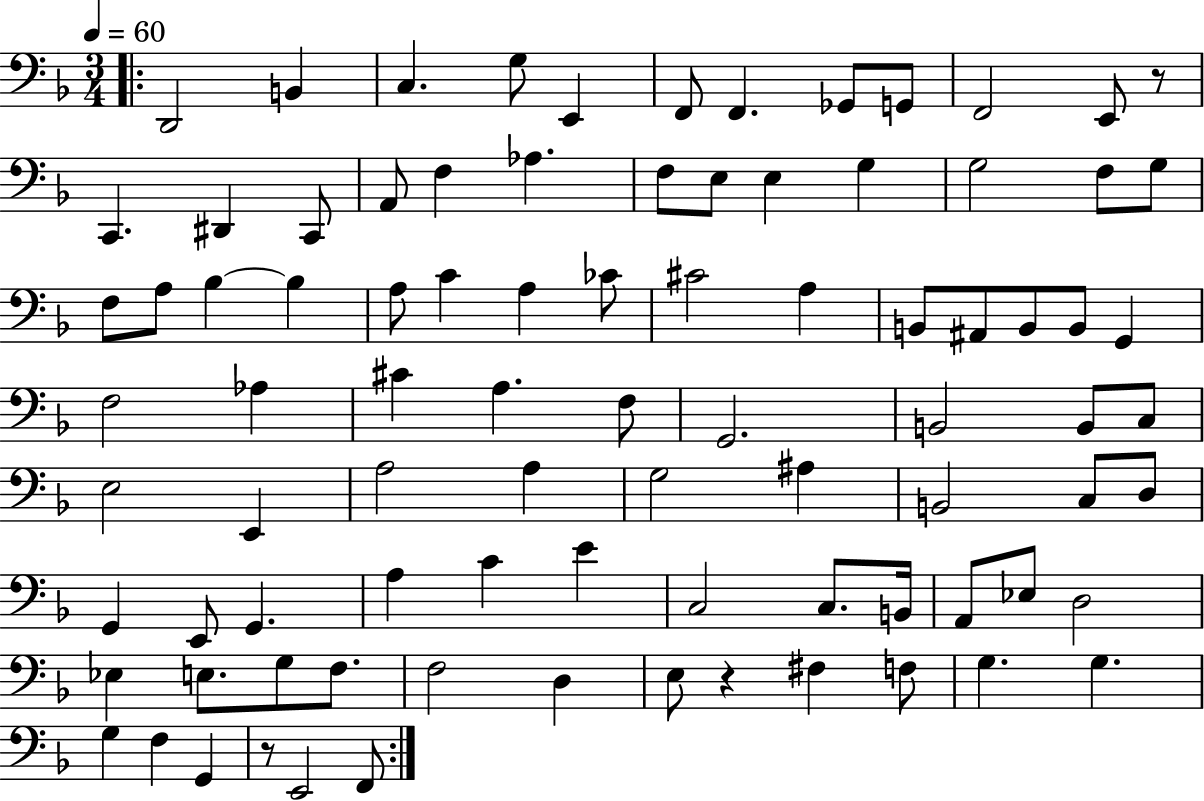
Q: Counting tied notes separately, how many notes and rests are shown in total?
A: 88